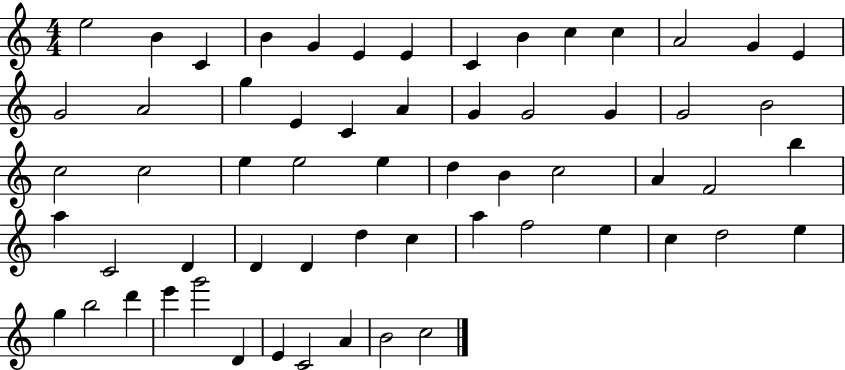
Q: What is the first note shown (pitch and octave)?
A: E5